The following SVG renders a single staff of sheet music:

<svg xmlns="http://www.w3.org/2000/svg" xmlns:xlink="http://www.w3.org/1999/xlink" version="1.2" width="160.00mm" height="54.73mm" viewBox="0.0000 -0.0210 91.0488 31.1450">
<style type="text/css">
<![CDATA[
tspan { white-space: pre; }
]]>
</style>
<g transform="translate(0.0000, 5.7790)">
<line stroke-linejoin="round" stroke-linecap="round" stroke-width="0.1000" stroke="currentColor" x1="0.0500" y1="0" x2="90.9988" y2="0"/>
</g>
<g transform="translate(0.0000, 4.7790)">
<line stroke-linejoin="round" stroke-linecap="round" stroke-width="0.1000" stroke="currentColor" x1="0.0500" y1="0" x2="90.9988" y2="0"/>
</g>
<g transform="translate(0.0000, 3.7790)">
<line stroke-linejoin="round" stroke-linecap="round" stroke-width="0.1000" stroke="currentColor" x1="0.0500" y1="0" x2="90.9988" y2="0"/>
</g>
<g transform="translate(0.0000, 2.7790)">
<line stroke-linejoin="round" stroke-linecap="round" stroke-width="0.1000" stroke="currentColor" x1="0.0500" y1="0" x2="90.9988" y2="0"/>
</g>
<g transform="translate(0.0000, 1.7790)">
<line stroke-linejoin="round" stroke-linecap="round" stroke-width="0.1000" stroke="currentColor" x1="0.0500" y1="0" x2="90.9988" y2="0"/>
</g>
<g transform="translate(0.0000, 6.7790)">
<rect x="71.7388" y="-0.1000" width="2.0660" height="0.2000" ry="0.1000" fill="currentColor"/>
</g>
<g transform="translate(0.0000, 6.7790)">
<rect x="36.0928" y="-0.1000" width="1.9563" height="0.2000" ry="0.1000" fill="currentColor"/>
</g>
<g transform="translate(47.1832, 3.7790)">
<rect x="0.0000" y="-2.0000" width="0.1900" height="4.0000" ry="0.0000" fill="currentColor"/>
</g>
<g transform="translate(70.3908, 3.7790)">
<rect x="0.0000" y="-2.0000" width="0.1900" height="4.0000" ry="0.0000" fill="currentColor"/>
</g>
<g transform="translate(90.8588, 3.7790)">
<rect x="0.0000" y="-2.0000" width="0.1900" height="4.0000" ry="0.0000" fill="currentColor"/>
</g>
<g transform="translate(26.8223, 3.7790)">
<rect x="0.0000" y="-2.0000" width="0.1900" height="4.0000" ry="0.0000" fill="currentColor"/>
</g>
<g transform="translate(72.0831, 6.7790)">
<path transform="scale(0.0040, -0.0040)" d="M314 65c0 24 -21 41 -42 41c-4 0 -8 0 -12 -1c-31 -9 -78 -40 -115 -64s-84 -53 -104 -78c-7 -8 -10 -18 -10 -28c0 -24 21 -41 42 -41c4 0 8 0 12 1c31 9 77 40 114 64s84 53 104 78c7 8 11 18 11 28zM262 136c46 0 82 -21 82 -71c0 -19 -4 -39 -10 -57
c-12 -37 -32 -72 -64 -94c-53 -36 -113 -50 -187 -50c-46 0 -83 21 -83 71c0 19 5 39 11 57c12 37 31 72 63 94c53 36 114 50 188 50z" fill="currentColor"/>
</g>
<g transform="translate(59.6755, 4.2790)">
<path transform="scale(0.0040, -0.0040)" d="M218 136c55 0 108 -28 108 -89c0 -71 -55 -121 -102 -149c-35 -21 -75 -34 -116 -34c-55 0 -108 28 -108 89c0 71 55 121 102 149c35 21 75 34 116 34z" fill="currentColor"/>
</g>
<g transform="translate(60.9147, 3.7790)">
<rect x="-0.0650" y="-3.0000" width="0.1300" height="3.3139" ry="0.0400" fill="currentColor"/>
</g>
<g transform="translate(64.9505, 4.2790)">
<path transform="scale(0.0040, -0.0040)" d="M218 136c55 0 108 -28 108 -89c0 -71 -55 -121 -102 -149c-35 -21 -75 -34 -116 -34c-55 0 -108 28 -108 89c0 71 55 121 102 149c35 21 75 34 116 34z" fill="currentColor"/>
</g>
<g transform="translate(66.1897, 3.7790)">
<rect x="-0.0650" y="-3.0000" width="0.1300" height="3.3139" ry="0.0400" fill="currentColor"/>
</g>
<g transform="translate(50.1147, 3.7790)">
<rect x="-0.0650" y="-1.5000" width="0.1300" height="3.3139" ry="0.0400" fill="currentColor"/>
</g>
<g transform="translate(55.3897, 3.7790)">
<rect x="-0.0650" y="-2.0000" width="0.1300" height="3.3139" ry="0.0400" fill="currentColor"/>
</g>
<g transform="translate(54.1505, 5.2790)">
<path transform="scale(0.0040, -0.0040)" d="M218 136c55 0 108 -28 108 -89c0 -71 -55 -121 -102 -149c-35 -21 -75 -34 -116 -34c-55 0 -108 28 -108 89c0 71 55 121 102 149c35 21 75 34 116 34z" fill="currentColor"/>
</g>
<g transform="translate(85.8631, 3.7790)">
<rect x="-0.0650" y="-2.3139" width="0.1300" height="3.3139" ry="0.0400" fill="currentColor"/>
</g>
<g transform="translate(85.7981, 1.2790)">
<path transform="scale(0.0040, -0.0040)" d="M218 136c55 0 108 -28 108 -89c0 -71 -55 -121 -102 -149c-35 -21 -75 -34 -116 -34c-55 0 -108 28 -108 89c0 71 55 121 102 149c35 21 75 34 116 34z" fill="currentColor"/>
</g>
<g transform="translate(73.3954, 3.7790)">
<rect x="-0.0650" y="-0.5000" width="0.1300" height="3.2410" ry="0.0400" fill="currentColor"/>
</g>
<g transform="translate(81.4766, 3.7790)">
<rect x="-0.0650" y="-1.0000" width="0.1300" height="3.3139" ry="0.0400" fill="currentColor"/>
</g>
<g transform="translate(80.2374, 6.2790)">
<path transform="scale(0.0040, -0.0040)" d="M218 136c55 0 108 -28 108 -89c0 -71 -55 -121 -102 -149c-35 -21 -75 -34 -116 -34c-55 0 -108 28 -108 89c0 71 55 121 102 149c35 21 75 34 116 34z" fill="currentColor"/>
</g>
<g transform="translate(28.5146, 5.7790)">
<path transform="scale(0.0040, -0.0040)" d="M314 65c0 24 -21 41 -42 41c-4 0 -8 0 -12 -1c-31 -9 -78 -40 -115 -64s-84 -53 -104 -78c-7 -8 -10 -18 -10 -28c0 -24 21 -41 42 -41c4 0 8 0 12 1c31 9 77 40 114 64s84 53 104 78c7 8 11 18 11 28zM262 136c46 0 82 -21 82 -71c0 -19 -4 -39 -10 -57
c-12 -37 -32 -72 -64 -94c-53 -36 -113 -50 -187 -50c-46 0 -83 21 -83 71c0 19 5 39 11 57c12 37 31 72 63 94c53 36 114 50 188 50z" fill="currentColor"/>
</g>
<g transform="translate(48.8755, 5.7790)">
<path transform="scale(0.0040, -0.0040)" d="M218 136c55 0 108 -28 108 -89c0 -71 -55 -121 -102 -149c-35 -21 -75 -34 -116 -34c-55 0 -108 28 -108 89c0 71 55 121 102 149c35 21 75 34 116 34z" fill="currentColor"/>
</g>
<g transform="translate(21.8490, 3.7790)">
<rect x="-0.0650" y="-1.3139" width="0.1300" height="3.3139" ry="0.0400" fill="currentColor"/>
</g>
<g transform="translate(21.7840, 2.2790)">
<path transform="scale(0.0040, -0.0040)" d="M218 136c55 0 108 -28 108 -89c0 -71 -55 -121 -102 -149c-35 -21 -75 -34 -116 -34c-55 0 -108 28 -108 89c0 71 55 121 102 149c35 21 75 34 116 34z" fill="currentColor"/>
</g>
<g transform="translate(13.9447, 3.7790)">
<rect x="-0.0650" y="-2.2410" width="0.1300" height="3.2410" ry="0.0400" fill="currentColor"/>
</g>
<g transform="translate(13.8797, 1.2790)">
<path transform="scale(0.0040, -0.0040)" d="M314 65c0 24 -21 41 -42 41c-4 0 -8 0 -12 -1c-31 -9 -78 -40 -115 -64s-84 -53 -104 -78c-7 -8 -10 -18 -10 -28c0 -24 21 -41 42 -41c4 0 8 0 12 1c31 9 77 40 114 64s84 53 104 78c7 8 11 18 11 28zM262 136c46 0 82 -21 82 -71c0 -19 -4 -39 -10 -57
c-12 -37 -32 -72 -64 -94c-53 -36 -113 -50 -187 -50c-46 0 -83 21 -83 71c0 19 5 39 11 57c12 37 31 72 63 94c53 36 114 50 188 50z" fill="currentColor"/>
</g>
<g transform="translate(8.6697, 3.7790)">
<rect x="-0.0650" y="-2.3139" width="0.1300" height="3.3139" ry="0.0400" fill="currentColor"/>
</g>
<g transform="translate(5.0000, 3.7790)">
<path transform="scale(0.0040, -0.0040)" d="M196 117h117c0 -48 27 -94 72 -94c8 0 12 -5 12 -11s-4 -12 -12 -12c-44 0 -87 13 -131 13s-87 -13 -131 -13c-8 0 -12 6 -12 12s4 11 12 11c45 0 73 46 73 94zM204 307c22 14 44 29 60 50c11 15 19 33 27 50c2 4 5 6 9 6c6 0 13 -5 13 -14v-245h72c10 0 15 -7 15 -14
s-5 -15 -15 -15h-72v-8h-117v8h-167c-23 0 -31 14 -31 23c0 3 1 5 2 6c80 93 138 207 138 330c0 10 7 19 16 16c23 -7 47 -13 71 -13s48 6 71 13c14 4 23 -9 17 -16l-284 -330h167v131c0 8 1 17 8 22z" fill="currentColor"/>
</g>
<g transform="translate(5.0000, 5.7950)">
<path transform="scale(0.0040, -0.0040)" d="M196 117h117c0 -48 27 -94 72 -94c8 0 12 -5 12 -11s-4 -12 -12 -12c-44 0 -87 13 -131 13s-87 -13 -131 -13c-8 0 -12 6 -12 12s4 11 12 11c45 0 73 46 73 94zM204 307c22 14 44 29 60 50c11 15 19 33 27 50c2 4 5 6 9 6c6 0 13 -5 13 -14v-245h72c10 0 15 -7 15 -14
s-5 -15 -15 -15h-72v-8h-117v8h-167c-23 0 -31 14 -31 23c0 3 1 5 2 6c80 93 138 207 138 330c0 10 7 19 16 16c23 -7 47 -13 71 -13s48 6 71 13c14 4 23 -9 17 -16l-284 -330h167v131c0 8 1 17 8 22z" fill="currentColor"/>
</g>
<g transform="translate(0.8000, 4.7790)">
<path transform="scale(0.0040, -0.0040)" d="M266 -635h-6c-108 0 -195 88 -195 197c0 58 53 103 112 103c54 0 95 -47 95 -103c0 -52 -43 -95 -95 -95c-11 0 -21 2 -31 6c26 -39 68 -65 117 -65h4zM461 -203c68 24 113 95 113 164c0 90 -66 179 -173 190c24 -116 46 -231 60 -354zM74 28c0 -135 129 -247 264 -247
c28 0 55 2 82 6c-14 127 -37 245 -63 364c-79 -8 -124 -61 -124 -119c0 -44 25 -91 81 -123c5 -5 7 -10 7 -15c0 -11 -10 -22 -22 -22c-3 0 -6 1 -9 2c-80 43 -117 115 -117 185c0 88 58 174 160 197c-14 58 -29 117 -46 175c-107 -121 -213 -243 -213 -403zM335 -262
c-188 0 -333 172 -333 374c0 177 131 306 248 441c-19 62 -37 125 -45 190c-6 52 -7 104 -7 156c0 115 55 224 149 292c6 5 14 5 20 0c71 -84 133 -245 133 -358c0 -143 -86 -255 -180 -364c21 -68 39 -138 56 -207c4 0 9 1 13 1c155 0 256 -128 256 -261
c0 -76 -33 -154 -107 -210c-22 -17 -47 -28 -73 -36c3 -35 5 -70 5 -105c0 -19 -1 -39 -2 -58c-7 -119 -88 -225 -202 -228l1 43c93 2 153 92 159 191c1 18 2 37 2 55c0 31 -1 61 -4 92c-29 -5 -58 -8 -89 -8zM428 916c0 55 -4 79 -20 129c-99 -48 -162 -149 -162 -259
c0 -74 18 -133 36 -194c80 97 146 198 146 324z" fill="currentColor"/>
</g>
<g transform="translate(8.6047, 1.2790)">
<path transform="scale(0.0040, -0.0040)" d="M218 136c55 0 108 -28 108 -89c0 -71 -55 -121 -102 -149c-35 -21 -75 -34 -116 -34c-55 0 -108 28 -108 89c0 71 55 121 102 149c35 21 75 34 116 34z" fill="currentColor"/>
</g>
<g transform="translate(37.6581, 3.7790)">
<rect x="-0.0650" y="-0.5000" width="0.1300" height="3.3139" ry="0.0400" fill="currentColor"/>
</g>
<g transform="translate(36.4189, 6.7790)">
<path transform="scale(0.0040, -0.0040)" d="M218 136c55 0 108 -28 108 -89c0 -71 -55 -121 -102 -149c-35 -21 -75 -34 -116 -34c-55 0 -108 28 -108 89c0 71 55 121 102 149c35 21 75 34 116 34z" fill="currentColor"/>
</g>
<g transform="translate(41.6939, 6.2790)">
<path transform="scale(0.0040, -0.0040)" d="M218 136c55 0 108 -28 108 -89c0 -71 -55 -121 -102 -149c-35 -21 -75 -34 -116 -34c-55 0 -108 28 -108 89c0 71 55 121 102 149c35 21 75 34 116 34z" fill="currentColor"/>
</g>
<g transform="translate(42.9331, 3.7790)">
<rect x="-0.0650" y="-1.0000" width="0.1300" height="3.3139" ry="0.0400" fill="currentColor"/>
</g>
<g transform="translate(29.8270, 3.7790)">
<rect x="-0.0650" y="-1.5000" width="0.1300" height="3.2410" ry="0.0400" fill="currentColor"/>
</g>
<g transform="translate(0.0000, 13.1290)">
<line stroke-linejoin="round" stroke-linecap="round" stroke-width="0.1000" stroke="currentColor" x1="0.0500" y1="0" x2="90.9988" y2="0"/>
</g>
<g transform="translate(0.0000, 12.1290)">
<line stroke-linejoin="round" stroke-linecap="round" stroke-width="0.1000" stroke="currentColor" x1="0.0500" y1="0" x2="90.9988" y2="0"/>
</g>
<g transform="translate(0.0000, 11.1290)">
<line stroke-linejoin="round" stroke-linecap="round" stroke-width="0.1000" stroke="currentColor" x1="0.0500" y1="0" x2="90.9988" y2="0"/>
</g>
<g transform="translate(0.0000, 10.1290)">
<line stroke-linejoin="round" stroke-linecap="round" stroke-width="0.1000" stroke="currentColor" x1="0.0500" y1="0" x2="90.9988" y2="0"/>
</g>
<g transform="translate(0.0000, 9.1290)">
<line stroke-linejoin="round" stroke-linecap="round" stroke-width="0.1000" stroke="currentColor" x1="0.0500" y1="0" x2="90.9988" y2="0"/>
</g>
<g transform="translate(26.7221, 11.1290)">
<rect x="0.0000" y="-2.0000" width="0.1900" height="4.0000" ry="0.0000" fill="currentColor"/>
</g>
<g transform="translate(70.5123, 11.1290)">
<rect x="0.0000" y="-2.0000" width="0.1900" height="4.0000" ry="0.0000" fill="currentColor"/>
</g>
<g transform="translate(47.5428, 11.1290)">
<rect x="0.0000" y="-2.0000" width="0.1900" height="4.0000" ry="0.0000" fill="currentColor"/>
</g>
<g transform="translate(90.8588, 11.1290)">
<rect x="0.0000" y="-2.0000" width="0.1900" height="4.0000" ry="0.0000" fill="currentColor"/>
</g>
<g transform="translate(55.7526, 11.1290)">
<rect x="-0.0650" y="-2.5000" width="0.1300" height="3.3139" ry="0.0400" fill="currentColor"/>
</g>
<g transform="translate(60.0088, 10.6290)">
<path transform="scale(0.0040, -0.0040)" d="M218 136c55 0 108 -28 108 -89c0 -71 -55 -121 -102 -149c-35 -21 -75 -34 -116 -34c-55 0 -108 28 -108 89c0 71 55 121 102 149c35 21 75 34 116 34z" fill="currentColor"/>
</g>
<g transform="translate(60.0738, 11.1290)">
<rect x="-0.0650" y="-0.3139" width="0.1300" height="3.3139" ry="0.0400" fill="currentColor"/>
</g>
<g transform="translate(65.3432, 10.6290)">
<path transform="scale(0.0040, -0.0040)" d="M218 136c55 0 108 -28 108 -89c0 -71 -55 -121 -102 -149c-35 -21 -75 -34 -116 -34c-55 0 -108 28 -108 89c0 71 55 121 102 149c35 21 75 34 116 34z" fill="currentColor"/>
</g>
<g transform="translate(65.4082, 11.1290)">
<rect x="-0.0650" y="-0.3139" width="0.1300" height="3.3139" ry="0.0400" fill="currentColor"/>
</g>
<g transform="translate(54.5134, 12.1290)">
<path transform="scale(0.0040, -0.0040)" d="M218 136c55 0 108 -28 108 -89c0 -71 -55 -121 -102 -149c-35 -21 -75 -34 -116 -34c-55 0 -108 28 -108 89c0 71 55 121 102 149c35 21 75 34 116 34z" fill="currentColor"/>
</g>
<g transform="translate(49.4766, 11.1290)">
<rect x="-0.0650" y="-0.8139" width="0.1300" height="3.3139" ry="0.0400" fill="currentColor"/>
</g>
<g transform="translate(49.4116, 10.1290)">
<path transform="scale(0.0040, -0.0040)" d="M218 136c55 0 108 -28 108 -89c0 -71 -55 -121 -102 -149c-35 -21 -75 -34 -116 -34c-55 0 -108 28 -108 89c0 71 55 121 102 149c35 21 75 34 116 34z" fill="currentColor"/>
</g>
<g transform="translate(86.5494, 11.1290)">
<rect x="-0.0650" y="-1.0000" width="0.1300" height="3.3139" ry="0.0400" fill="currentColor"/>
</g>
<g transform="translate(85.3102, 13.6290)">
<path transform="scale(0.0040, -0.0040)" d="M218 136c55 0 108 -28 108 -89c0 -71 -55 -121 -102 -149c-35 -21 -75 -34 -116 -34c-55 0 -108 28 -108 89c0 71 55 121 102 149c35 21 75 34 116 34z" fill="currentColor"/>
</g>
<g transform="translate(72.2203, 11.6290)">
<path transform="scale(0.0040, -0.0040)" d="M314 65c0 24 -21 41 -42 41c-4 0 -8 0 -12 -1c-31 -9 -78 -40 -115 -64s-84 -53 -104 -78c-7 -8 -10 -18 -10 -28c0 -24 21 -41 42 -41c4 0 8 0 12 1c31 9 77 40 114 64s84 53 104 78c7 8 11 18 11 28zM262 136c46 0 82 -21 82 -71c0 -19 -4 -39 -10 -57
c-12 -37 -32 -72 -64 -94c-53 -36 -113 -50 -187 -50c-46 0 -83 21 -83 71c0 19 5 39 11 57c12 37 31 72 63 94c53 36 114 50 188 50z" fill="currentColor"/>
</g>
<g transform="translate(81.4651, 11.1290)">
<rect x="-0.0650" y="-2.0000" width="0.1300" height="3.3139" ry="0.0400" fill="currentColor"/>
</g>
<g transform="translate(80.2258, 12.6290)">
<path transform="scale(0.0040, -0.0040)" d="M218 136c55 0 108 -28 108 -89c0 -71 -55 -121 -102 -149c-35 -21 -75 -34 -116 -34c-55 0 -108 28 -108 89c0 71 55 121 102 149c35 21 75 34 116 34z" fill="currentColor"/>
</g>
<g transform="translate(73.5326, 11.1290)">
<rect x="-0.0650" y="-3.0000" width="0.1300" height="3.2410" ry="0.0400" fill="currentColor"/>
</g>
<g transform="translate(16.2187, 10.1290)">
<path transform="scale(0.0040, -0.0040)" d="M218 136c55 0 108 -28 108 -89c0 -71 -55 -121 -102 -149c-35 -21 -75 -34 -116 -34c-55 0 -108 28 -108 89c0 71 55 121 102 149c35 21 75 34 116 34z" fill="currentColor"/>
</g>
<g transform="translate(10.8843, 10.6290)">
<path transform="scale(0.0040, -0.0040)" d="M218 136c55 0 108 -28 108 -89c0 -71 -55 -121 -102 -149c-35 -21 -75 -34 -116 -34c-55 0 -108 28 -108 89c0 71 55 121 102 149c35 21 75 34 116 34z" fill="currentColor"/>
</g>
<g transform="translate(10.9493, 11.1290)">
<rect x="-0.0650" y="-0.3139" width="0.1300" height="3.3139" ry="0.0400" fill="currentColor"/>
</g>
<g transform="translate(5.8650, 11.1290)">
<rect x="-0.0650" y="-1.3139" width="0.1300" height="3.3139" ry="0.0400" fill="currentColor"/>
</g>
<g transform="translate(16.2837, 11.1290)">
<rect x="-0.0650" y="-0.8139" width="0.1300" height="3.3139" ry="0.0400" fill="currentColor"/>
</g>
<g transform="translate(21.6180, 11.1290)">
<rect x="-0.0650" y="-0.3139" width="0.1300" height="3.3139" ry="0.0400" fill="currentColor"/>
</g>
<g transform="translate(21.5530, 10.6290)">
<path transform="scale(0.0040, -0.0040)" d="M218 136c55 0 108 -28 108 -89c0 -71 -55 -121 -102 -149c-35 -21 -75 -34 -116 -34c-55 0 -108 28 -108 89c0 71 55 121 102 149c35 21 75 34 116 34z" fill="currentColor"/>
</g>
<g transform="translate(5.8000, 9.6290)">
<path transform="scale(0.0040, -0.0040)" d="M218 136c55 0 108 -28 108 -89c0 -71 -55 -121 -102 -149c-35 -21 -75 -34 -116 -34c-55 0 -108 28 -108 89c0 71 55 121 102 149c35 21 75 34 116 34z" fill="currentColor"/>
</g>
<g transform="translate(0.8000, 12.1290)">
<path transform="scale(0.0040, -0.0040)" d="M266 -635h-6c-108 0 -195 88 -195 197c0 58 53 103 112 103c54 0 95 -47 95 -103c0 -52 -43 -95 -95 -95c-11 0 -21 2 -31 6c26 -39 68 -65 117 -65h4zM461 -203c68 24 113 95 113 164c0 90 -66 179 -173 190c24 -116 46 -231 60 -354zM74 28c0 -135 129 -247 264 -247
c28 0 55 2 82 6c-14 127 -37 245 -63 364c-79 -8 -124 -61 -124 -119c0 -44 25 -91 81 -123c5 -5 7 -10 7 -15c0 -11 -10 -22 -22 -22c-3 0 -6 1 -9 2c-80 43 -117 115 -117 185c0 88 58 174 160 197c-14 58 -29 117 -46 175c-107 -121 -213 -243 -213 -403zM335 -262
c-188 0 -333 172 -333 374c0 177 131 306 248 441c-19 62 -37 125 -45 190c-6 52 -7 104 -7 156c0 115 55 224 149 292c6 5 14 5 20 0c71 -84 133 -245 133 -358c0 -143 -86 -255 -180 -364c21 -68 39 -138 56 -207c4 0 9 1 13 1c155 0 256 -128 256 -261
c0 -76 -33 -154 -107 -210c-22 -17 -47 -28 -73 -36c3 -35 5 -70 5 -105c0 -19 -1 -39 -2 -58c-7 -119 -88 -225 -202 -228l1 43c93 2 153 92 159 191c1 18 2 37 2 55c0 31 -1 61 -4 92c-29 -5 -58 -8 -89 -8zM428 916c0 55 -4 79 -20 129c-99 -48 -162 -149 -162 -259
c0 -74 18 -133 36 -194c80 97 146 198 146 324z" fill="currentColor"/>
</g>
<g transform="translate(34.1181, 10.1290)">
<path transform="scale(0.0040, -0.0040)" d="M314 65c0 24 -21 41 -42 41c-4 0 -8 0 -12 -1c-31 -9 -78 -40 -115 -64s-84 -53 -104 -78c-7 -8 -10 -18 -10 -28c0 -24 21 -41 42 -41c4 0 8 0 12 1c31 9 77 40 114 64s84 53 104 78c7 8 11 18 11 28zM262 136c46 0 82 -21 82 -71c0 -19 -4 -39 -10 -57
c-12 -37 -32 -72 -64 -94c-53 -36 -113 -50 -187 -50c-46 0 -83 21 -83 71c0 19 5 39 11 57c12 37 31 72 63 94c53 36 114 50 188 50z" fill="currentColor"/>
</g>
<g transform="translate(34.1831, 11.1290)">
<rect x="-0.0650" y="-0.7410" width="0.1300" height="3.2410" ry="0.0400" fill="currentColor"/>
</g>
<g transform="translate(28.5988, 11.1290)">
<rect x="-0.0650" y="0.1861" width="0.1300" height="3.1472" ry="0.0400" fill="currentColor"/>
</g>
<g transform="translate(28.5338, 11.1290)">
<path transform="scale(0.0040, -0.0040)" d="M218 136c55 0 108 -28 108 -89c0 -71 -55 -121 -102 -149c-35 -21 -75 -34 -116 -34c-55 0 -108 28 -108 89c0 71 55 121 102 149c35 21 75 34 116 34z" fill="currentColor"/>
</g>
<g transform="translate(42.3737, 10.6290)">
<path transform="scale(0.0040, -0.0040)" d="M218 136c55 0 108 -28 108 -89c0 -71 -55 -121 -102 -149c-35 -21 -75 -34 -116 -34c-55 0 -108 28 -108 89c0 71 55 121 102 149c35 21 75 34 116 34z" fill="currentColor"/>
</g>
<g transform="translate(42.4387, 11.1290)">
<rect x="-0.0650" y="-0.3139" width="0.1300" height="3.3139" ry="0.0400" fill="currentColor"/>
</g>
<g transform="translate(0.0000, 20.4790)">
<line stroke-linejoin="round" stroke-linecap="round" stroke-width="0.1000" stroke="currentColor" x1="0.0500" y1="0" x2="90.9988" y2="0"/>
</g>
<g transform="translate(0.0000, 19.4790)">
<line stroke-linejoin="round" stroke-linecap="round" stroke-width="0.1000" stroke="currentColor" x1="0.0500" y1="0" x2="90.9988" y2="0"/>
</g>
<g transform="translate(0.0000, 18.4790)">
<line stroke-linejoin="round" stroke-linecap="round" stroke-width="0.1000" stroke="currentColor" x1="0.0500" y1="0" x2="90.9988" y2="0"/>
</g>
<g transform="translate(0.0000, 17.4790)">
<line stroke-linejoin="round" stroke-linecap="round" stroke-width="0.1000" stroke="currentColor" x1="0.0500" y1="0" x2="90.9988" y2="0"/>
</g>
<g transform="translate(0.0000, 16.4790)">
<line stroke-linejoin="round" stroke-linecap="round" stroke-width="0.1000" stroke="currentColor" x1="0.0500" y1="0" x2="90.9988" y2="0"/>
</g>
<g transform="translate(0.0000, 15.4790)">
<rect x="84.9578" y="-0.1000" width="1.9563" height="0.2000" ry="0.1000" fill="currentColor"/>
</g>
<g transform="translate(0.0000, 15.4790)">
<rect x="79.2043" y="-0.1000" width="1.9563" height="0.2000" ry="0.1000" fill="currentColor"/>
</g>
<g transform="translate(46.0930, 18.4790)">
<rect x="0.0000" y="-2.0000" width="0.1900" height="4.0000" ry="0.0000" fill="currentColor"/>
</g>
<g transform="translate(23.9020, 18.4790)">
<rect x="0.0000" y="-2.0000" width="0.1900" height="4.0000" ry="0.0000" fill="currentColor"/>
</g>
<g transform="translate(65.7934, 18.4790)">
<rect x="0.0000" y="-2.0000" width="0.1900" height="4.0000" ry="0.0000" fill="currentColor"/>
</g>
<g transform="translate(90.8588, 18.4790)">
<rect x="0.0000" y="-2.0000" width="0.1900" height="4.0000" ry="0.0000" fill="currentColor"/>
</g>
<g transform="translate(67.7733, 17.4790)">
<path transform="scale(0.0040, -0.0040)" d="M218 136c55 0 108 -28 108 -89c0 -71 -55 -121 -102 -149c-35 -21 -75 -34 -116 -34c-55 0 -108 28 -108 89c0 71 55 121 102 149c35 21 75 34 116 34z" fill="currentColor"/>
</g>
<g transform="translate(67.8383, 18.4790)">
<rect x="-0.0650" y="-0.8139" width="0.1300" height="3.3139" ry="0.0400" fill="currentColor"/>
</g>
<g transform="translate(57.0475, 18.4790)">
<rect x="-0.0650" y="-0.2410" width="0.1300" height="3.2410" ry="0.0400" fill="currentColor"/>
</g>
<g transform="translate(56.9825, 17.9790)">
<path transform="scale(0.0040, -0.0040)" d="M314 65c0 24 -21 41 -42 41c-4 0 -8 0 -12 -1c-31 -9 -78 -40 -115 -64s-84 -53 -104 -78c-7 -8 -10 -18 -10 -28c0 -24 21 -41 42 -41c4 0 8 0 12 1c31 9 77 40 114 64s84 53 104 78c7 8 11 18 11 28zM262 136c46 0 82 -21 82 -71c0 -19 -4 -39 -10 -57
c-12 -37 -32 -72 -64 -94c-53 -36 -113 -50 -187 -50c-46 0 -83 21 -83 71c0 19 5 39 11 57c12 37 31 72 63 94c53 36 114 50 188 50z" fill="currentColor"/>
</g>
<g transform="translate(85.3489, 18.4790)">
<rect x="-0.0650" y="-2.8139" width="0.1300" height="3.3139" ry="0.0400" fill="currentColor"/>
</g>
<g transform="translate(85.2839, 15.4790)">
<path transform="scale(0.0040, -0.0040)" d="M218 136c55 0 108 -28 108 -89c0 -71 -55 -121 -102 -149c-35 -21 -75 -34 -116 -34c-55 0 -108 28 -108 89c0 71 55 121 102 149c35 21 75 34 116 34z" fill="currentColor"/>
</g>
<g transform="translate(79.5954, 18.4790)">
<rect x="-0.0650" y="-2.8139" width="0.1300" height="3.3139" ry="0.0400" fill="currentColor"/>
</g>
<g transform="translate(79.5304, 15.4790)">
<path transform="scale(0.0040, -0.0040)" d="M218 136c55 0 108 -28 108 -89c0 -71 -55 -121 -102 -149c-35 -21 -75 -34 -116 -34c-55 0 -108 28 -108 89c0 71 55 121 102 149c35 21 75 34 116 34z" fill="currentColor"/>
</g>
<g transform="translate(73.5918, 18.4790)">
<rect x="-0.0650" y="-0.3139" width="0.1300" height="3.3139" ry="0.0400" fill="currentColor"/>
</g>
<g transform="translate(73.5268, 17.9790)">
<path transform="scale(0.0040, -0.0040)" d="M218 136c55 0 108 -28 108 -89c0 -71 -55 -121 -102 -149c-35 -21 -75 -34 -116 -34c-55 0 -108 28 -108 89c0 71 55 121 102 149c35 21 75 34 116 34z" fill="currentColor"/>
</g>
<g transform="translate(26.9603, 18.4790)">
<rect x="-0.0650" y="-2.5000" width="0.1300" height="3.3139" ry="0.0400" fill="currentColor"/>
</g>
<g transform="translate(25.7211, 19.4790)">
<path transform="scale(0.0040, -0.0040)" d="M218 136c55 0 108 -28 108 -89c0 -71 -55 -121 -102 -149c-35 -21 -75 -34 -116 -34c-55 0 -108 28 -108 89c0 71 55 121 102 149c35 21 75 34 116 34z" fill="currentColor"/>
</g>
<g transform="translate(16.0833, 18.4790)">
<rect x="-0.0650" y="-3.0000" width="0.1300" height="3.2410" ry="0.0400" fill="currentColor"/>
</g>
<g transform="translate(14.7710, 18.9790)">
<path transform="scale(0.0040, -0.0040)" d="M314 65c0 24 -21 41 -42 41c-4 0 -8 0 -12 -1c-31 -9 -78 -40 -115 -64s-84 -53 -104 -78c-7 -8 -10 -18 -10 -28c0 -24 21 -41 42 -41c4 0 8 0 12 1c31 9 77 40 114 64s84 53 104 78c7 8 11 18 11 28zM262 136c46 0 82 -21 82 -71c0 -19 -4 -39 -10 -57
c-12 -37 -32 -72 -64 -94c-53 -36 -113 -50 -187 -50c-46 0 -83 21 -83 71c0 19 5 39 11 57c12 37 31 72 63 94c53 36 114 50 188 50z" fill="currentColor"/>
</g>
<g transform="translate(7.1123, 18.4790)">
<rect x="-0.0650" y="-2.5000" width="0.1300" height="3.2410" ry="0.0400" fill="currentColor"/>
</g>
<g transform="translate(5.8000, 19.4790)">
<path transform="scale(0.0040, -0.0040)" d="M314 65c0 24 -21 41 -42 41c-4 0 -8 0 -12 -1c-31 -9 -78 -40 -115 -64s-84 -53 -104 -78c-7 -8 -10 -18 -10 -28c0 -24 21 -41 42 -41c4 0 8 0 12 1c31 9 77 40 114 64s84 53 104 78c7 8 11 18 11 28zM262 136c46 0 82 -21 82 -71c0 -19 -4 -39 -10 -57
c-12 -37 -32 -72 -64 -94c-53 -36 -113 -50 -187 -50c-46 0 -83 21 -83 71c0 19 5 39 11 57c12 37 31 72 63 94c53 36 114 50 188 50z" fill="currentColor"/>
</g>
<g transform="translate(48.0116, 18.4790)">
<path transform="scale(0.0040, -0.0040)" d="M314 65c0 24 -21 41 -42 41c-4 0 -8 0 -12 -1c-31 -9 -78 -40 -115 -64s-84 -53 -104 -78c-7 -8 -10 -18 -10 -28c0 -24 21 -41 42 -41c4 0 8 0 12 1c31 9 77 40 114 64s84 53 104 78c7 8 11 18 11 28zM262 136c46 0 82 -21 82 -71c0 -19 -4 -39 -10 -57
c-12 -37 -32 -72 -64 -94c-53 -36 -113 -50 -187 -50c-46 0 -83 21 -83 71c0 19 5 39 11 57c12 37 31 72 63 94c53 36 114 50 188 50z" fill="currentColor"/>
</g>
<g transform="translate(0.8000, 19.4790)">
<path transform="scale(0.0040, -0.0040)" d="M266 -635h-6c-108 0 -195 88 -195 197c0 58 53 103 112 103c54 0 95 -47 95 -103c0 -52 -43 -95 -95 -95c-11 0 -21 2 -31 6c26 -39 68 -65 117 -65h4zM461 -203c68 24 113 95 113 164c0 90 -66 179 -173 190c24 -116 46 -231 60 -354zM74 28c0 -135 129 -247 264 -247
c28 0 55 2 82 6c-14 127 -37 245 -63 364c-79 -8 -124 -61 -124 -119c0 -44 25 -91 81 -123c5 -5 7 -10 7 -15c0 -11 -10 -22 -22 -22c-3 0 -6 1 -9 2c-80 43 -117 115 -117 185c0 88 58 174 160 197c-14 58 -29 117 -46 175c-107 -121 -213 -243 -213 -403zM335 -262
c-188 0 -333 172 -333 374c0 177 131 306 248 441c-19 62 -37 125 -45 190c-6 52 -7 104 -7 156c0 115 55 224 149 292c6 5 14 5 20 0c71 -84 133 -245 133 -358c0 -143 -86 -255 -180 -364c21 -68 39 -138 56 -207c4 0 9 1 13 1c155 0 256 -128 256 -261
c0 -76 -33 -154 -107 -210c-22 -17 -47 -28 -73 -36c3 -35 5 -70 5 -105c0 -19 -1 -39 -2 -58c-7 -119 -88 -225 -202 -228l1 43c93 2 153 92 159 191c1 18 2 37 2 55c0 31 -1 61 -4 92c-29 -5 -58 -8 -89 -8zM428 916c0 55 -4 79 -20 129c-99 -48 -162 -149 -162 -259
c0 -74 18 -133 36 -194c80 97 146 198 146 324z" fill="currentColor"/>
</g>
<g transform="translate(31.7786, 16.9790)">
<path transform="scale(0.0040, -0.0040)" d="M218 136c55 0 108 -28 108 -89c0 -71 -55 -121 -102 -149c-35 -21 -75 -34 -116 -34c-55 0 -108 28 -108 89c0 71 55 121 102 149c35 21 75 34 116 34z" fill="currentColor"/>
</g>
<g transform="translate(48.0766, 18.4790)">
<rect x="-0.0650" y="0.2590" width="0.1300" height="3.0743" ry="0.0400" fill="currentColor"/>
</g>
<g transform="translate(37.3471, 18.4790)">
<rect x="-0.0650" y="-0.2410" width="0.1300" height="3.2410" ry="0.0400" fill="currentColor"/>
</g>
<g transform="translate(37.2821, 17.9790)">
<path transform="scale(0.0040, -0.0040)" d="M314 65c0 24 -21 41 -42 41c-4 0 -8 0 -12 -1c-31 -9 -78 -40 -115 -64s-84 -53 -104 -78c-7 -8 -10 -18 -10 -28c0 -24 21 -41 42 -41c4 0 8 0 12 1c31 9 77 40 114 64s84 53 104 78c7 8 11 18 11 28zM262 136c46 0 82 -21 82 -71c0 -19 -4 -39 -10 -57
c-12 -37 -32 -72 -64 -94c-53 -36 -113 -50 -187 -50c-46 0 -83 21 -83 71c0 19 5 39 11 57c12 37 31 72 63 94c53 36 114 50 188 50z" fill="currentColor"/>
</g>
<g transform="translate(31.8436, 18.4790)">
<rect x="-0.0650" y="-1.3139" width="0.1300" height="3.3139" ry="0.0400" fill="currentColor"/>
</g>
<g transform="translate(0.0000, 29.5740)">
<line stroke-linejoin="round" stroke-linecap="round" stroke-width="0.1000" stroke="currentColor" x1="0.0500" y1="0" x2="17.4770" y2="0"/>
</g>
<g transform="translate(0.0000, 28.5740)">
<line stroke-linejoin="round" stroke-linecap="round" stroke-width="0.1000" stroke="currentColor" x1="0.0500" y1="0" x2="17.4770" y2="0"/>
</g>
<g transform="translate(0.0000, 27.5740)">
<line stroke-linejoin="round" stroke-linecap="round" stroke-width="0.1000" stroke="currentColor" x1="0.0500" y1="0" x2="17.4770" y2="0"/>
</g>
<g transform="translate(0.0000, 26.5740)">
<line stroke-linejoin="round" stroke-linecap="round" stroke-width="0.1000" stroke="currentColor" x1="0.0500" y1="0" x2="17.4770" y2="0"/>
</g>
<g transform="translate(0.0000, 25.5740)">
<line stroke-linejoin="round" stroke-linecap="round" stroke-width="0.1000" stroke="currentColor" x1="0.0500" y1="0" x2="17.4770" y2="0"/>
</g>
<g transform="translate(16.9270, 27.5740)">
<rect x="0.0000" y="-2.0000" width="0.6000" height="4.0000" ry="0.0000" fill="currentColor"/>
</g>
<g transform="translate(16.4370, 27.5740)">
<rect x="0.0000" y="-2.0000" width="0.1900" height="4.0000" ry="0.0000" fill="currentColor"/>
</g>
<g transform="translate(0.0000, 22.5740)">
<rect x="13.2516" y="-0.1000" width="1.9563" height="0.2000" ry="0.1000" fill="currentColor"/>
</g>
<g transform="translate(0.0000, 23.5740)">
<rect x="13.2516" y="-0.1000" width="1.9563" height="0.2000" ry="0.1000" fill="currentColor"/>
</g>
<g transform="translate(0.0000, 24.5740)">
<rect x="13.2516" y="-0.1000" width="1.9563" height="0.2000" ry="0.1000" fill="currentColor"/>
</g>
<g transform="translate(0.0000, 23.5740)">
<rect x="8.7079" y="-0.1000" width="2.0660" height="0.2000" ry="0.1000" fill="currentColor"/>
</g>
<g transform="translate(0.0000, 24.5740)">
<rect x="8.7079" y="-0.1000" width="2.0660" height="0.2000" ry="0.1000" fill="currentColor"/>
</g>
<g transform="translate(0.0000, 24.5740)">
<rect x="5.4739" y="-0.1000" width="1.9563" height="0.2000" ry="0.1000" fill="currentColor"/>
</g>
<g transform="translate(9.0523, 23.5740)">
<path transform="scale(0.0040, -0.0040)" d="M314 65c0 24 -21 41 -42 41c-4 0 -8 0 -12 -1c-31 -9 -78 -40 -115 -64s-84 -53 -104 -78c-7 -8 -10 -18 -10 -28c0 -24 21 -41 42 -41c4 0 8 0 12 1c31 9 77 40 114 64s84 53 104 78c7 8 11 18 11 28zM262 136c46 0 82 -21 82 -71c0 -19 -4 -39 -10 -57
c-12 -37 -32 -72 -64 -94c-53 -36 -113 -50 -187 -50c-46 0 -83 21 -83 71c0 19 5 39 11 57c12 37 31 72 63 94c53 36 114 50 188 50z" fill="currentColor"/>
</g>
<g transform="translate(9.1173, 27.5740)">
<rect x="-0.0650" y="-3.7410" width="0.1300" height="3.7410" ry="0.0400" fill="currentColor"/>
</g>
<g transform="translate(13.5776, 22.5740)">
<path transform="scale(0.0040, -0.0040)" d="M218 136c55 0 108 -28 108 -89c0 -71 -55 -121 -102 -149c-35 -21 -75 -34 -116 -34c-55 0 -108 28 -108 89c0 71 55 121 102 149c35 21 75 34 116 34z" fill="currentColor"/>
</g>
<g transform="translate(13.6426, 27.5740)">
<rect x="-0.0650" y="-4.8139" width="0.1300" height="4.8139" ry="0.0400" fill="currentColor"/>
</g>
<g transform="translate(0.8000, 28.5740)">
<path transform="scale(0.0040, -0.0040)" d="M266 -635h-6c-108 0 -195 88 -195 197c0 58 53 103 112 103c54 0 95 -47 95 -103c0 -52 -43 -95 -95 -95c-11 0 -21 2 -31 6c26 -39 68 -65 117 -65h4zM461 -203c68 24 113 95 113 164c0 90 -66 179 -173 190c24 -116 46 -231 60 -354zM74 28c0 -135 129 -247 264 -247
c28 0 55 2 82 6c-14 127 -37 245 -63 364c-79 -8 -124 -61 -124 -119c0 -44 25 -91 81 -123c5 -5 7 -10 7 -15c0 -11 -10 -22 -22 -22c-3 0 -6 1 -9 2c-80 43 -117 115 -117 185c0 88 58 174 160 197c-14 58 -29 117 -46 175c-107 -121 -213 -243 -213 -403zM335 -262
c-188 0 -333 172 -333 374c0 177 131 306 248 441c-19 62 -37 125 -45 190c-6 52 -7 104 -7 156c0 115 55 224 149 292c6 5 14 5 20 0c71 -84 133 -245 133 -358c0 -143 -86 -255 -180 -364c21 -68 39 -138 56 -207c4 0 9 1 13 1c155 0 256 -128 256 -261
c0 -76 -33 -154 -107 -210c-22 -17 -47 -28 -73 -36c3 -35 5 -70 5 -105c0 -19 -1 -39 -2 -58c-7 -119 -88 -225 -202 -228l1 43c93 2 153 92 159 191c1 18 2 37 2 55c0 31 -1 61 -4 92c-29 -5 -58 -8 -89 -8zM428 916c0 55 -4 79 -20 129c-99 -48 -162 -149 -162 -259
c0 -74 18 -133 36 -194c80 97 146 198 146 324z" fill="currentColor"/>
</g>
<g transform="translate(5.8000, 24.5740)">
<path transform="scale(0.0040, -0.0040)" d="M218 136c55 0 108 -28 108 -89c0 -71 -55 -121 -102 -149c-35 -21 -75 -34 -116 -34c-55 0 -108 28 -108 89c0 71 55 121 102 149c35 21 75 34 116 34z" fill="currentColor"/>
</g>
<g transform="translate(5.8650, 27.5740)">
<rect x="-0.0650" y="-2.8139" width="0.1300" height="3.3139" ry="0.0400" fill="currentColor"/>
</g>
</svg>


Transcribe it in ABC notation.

X:1
T:
M:4/4
L:1/8
K:C
g2 g4 e2 | E4 C2 D2 | E2 F2 A2 A2 | C4 D2 g2 |
e2 c2 d2 c2 | B2 d4 c2 | d2 G2 c2 c2 | A4 F2 D2 |
G4 A4 | G2 e2 c4 | B4 c4 | d2 c2 a2 a2 |
a2 c'4 e'2 |]